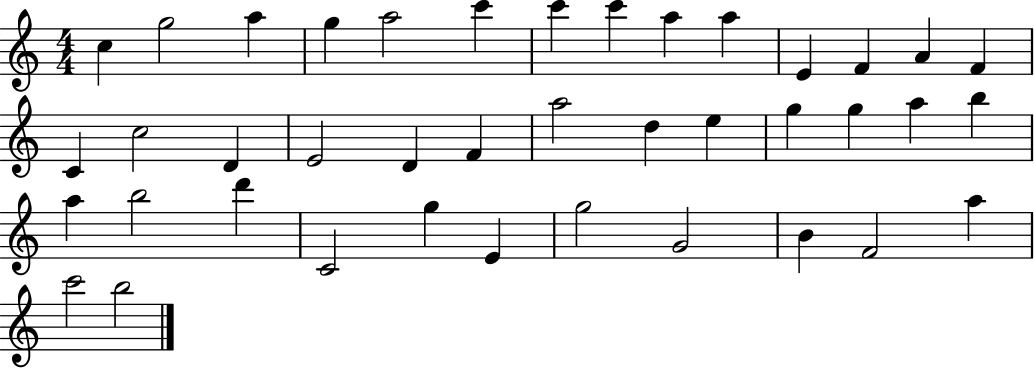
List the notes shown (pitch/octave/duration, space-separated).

C5/q G5/h A5/q G5/q A5/h C6/q C6/q C6/q A5/q A5/q E4/q F4/q A4/q F4/q C4/q C5/h D4/q E4/h D4/q F4/q A5/h D5/q E5/q G5/q G5/q A5/q B5/q A5/q B5/h D6/q C4/h G5/q E4/q G5/h G4/h B4/q F4/h A5/q C6/h B5/h